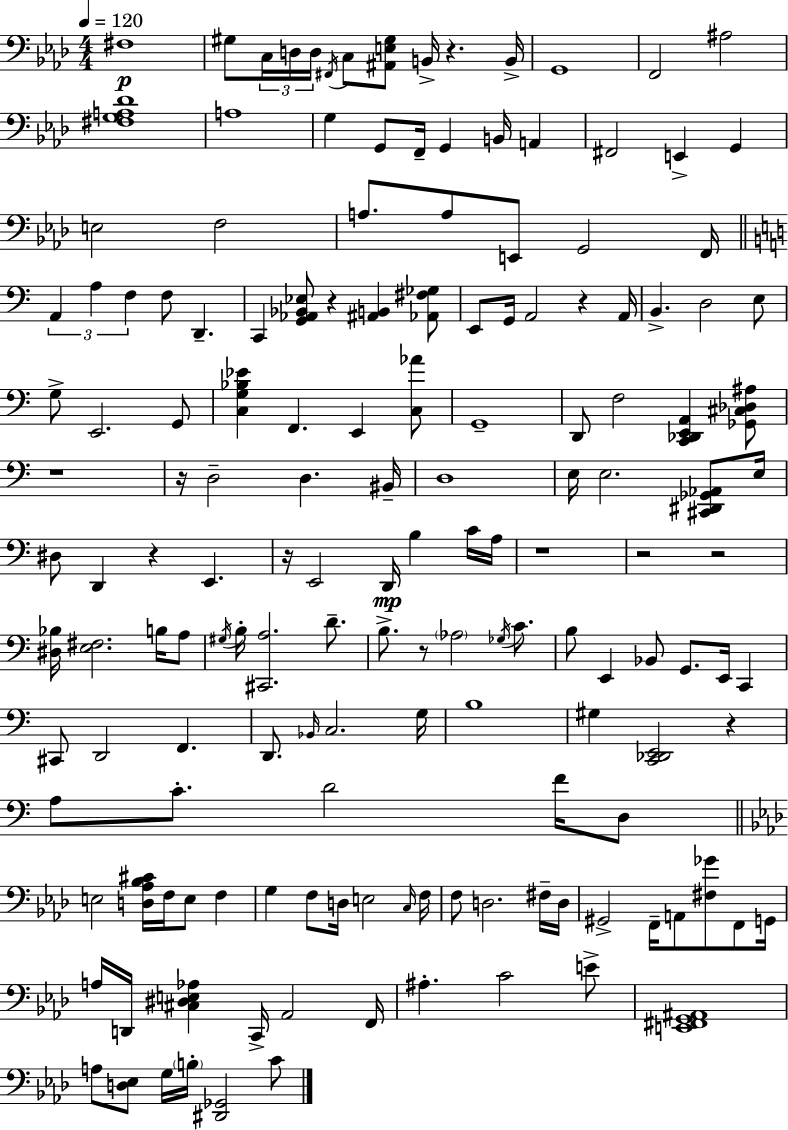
{
  \clef bass
  \numericTimeSignature
  \time 4/4
  \key aes \major
  \tempo 4 = 120
  fis1\p | gis8 \tuplet 3/2 { c16 d16 d16 } \acciaccatura { fis,16 } c8 <ais, e gis>8 b,16-> r4. b,16-> | g,1 | f,2 ais2 | \break <fis g a des'>1 | a1 | g4 g,8 f,16-- g,4 b,16 a,4 | fis,2 e,4-> g,4 | \break e2 f2 | a8. a8 e,8 g,2 f,16 | \bar "||" \break \key c \major \tuplet 3/2 { a,4 a4 f4 } f8 d,4.-- | c,4 <g, aes, bes, ees>8 r4 <ais, b,>4 <aes, fis ges>8 | e,8 g,16 a,2 r4 a,16 | b,4.-> d2 e8 | \break g8-> e,2. g,8 | <c g bes ees'>4 f,4. e,4 <c aes'>8 | g,1-- | d,8 f2 <c, des, e, a,>4 <ges, cis des ais>8 | \break r1 | r16 d2-- d4. bis,16-- | d1 | e16 e2. <cis, dis, ges, aes,>8 e16 | \break dis8 d,4 r4 e,4. | r16 e,2 d,16\mp b4 c'16 a16 | r1 | r2 r2 | \break <dis bes>16 <e fis>2. b16 a8 | \acciaccatura { gis16 } b16-. <cis, a>2. d'8.-- | b8.-> r8 \parenthesize aes2 \acciaccatura { ges16 } c'8. | b8 e,4 bes,8 g,8. e,16 c,4 | \break cis,8 d,2 f,4. | d,8. \grace { bes,16 } c2. g16 | b1 | gis4 <c, des, e,>2 r4 | \break a8 c'8.-. d'2 f'16 d8 | \bar "||" \break \key aes \major e2 <d aes bes cis'>16 f16 e8 f4 | g4 f8 d16 e2 \grace { c16 } f16 | f8 d2. fis16-- d16 | gis,2-> f,16-- a,8 <fis ges'>8 f,8 g,16 | \break a16 d,16 <cis dis e aes>4 c,16-> aes,2 f,16 | ais4.-. c'2 e'8-> | <e, fis, g, ais,>1 | a8 <d ees>8 g16 \parenthesize b16-. <dis, ges,>2 c'8 | \break \bar "|."
}